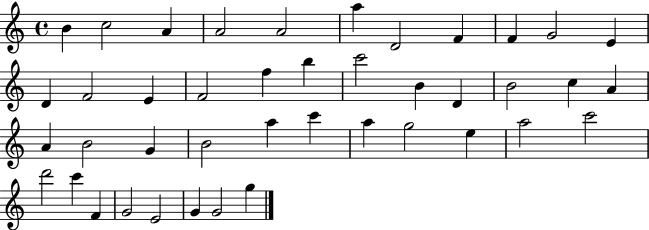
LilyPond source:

{
  \clef treble
  \time 4/4
  \defaultTimeSignature
  \key c \major
  b'4 c''2 a'4 | a'2 a'2 | a''4 d'2 f'4 | f'4 g'2 e'4 | \break d'4 f'2 e'4 | f'2 f''4 b''4 | c'''2 b'4 d'4 | b'2 c''4 a'4 | \break a'4 b'2 g'4 | b'2 a''4 c'''4 | a''4 g''2 e''4 | a''2 c'''2 | \break d'''2 c'''4 f'4 | g'2 e'2 | g'4 g'2 g''4 | \bar "|."
}